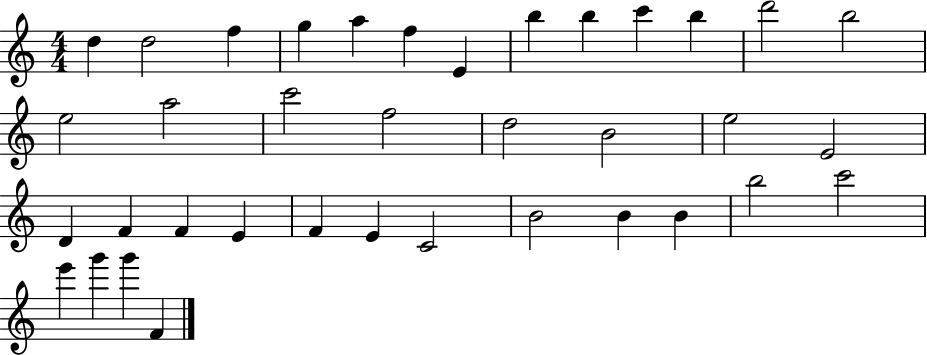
{
  \clef treble
  \numericTimeSignature
  \time 4/4
  \key c \major
  d''4 d''2 f''4 | g''4 a''4 f''4 e'4 | b''4 b''4 c'''4 b''4 | d'''2 b''2 | \break e''2 a''2 | c'''2 f''2 | d''2 b'2 | e''2 e'2 | \break d'4 f'4 f'4 e'4 | f'4 e'4 c'2 | b'2 b'4 b'4 | b''2 c'''2 | \break e'''4 g'''4 g'''4 f'4 | \bar "|."
}